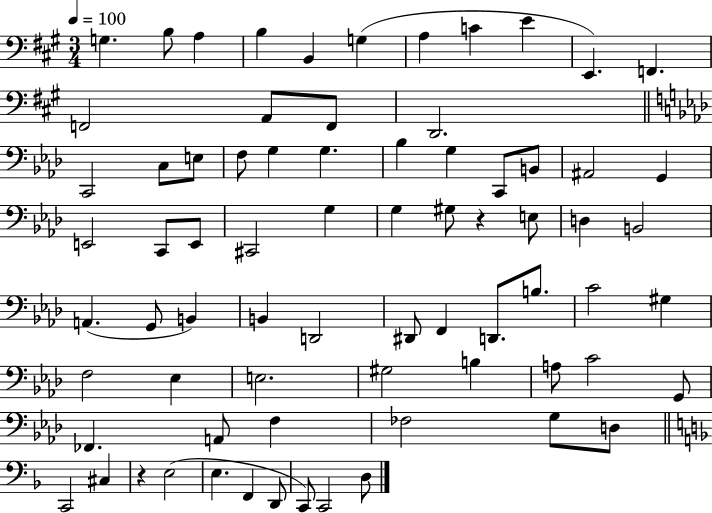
{
  \clef bass
  \numericTimeSignature
  \time 3/4
  \key a \major
  \tempo 4 = 100
  g4. b8 a4 | b4 b,4 g4( | a4 c'4 e'4 | e,4.) f,4. | \break f,2 a,8 f,8 | d,2. | \bar "||" \break \key aes \major c,2 c8 e8 | f8 g4 g4. | bes4 g4 c,8 b,8 | ais,2 g,4 | \break e,2 c,8 e,8 | cis,2 g4 | g4 gis8 r4 e8 | d4 b,2 | \break a,4.( g,8 b,4) | b,4 d,2 | dis,8 f,4 d,8. b8. | c'2 gis4 | \break f2 ees4 | e2. | gis2 b4 | a8 c'2 g,8 | \break fes,4. a,8 f4 | fes2 g8 d8 | \bar "||" \break \key f \major c,2 cis4 | r4 e2( | e4. f,4 d,8 | c,8) c,2 d8 | \break \bar "|."
}